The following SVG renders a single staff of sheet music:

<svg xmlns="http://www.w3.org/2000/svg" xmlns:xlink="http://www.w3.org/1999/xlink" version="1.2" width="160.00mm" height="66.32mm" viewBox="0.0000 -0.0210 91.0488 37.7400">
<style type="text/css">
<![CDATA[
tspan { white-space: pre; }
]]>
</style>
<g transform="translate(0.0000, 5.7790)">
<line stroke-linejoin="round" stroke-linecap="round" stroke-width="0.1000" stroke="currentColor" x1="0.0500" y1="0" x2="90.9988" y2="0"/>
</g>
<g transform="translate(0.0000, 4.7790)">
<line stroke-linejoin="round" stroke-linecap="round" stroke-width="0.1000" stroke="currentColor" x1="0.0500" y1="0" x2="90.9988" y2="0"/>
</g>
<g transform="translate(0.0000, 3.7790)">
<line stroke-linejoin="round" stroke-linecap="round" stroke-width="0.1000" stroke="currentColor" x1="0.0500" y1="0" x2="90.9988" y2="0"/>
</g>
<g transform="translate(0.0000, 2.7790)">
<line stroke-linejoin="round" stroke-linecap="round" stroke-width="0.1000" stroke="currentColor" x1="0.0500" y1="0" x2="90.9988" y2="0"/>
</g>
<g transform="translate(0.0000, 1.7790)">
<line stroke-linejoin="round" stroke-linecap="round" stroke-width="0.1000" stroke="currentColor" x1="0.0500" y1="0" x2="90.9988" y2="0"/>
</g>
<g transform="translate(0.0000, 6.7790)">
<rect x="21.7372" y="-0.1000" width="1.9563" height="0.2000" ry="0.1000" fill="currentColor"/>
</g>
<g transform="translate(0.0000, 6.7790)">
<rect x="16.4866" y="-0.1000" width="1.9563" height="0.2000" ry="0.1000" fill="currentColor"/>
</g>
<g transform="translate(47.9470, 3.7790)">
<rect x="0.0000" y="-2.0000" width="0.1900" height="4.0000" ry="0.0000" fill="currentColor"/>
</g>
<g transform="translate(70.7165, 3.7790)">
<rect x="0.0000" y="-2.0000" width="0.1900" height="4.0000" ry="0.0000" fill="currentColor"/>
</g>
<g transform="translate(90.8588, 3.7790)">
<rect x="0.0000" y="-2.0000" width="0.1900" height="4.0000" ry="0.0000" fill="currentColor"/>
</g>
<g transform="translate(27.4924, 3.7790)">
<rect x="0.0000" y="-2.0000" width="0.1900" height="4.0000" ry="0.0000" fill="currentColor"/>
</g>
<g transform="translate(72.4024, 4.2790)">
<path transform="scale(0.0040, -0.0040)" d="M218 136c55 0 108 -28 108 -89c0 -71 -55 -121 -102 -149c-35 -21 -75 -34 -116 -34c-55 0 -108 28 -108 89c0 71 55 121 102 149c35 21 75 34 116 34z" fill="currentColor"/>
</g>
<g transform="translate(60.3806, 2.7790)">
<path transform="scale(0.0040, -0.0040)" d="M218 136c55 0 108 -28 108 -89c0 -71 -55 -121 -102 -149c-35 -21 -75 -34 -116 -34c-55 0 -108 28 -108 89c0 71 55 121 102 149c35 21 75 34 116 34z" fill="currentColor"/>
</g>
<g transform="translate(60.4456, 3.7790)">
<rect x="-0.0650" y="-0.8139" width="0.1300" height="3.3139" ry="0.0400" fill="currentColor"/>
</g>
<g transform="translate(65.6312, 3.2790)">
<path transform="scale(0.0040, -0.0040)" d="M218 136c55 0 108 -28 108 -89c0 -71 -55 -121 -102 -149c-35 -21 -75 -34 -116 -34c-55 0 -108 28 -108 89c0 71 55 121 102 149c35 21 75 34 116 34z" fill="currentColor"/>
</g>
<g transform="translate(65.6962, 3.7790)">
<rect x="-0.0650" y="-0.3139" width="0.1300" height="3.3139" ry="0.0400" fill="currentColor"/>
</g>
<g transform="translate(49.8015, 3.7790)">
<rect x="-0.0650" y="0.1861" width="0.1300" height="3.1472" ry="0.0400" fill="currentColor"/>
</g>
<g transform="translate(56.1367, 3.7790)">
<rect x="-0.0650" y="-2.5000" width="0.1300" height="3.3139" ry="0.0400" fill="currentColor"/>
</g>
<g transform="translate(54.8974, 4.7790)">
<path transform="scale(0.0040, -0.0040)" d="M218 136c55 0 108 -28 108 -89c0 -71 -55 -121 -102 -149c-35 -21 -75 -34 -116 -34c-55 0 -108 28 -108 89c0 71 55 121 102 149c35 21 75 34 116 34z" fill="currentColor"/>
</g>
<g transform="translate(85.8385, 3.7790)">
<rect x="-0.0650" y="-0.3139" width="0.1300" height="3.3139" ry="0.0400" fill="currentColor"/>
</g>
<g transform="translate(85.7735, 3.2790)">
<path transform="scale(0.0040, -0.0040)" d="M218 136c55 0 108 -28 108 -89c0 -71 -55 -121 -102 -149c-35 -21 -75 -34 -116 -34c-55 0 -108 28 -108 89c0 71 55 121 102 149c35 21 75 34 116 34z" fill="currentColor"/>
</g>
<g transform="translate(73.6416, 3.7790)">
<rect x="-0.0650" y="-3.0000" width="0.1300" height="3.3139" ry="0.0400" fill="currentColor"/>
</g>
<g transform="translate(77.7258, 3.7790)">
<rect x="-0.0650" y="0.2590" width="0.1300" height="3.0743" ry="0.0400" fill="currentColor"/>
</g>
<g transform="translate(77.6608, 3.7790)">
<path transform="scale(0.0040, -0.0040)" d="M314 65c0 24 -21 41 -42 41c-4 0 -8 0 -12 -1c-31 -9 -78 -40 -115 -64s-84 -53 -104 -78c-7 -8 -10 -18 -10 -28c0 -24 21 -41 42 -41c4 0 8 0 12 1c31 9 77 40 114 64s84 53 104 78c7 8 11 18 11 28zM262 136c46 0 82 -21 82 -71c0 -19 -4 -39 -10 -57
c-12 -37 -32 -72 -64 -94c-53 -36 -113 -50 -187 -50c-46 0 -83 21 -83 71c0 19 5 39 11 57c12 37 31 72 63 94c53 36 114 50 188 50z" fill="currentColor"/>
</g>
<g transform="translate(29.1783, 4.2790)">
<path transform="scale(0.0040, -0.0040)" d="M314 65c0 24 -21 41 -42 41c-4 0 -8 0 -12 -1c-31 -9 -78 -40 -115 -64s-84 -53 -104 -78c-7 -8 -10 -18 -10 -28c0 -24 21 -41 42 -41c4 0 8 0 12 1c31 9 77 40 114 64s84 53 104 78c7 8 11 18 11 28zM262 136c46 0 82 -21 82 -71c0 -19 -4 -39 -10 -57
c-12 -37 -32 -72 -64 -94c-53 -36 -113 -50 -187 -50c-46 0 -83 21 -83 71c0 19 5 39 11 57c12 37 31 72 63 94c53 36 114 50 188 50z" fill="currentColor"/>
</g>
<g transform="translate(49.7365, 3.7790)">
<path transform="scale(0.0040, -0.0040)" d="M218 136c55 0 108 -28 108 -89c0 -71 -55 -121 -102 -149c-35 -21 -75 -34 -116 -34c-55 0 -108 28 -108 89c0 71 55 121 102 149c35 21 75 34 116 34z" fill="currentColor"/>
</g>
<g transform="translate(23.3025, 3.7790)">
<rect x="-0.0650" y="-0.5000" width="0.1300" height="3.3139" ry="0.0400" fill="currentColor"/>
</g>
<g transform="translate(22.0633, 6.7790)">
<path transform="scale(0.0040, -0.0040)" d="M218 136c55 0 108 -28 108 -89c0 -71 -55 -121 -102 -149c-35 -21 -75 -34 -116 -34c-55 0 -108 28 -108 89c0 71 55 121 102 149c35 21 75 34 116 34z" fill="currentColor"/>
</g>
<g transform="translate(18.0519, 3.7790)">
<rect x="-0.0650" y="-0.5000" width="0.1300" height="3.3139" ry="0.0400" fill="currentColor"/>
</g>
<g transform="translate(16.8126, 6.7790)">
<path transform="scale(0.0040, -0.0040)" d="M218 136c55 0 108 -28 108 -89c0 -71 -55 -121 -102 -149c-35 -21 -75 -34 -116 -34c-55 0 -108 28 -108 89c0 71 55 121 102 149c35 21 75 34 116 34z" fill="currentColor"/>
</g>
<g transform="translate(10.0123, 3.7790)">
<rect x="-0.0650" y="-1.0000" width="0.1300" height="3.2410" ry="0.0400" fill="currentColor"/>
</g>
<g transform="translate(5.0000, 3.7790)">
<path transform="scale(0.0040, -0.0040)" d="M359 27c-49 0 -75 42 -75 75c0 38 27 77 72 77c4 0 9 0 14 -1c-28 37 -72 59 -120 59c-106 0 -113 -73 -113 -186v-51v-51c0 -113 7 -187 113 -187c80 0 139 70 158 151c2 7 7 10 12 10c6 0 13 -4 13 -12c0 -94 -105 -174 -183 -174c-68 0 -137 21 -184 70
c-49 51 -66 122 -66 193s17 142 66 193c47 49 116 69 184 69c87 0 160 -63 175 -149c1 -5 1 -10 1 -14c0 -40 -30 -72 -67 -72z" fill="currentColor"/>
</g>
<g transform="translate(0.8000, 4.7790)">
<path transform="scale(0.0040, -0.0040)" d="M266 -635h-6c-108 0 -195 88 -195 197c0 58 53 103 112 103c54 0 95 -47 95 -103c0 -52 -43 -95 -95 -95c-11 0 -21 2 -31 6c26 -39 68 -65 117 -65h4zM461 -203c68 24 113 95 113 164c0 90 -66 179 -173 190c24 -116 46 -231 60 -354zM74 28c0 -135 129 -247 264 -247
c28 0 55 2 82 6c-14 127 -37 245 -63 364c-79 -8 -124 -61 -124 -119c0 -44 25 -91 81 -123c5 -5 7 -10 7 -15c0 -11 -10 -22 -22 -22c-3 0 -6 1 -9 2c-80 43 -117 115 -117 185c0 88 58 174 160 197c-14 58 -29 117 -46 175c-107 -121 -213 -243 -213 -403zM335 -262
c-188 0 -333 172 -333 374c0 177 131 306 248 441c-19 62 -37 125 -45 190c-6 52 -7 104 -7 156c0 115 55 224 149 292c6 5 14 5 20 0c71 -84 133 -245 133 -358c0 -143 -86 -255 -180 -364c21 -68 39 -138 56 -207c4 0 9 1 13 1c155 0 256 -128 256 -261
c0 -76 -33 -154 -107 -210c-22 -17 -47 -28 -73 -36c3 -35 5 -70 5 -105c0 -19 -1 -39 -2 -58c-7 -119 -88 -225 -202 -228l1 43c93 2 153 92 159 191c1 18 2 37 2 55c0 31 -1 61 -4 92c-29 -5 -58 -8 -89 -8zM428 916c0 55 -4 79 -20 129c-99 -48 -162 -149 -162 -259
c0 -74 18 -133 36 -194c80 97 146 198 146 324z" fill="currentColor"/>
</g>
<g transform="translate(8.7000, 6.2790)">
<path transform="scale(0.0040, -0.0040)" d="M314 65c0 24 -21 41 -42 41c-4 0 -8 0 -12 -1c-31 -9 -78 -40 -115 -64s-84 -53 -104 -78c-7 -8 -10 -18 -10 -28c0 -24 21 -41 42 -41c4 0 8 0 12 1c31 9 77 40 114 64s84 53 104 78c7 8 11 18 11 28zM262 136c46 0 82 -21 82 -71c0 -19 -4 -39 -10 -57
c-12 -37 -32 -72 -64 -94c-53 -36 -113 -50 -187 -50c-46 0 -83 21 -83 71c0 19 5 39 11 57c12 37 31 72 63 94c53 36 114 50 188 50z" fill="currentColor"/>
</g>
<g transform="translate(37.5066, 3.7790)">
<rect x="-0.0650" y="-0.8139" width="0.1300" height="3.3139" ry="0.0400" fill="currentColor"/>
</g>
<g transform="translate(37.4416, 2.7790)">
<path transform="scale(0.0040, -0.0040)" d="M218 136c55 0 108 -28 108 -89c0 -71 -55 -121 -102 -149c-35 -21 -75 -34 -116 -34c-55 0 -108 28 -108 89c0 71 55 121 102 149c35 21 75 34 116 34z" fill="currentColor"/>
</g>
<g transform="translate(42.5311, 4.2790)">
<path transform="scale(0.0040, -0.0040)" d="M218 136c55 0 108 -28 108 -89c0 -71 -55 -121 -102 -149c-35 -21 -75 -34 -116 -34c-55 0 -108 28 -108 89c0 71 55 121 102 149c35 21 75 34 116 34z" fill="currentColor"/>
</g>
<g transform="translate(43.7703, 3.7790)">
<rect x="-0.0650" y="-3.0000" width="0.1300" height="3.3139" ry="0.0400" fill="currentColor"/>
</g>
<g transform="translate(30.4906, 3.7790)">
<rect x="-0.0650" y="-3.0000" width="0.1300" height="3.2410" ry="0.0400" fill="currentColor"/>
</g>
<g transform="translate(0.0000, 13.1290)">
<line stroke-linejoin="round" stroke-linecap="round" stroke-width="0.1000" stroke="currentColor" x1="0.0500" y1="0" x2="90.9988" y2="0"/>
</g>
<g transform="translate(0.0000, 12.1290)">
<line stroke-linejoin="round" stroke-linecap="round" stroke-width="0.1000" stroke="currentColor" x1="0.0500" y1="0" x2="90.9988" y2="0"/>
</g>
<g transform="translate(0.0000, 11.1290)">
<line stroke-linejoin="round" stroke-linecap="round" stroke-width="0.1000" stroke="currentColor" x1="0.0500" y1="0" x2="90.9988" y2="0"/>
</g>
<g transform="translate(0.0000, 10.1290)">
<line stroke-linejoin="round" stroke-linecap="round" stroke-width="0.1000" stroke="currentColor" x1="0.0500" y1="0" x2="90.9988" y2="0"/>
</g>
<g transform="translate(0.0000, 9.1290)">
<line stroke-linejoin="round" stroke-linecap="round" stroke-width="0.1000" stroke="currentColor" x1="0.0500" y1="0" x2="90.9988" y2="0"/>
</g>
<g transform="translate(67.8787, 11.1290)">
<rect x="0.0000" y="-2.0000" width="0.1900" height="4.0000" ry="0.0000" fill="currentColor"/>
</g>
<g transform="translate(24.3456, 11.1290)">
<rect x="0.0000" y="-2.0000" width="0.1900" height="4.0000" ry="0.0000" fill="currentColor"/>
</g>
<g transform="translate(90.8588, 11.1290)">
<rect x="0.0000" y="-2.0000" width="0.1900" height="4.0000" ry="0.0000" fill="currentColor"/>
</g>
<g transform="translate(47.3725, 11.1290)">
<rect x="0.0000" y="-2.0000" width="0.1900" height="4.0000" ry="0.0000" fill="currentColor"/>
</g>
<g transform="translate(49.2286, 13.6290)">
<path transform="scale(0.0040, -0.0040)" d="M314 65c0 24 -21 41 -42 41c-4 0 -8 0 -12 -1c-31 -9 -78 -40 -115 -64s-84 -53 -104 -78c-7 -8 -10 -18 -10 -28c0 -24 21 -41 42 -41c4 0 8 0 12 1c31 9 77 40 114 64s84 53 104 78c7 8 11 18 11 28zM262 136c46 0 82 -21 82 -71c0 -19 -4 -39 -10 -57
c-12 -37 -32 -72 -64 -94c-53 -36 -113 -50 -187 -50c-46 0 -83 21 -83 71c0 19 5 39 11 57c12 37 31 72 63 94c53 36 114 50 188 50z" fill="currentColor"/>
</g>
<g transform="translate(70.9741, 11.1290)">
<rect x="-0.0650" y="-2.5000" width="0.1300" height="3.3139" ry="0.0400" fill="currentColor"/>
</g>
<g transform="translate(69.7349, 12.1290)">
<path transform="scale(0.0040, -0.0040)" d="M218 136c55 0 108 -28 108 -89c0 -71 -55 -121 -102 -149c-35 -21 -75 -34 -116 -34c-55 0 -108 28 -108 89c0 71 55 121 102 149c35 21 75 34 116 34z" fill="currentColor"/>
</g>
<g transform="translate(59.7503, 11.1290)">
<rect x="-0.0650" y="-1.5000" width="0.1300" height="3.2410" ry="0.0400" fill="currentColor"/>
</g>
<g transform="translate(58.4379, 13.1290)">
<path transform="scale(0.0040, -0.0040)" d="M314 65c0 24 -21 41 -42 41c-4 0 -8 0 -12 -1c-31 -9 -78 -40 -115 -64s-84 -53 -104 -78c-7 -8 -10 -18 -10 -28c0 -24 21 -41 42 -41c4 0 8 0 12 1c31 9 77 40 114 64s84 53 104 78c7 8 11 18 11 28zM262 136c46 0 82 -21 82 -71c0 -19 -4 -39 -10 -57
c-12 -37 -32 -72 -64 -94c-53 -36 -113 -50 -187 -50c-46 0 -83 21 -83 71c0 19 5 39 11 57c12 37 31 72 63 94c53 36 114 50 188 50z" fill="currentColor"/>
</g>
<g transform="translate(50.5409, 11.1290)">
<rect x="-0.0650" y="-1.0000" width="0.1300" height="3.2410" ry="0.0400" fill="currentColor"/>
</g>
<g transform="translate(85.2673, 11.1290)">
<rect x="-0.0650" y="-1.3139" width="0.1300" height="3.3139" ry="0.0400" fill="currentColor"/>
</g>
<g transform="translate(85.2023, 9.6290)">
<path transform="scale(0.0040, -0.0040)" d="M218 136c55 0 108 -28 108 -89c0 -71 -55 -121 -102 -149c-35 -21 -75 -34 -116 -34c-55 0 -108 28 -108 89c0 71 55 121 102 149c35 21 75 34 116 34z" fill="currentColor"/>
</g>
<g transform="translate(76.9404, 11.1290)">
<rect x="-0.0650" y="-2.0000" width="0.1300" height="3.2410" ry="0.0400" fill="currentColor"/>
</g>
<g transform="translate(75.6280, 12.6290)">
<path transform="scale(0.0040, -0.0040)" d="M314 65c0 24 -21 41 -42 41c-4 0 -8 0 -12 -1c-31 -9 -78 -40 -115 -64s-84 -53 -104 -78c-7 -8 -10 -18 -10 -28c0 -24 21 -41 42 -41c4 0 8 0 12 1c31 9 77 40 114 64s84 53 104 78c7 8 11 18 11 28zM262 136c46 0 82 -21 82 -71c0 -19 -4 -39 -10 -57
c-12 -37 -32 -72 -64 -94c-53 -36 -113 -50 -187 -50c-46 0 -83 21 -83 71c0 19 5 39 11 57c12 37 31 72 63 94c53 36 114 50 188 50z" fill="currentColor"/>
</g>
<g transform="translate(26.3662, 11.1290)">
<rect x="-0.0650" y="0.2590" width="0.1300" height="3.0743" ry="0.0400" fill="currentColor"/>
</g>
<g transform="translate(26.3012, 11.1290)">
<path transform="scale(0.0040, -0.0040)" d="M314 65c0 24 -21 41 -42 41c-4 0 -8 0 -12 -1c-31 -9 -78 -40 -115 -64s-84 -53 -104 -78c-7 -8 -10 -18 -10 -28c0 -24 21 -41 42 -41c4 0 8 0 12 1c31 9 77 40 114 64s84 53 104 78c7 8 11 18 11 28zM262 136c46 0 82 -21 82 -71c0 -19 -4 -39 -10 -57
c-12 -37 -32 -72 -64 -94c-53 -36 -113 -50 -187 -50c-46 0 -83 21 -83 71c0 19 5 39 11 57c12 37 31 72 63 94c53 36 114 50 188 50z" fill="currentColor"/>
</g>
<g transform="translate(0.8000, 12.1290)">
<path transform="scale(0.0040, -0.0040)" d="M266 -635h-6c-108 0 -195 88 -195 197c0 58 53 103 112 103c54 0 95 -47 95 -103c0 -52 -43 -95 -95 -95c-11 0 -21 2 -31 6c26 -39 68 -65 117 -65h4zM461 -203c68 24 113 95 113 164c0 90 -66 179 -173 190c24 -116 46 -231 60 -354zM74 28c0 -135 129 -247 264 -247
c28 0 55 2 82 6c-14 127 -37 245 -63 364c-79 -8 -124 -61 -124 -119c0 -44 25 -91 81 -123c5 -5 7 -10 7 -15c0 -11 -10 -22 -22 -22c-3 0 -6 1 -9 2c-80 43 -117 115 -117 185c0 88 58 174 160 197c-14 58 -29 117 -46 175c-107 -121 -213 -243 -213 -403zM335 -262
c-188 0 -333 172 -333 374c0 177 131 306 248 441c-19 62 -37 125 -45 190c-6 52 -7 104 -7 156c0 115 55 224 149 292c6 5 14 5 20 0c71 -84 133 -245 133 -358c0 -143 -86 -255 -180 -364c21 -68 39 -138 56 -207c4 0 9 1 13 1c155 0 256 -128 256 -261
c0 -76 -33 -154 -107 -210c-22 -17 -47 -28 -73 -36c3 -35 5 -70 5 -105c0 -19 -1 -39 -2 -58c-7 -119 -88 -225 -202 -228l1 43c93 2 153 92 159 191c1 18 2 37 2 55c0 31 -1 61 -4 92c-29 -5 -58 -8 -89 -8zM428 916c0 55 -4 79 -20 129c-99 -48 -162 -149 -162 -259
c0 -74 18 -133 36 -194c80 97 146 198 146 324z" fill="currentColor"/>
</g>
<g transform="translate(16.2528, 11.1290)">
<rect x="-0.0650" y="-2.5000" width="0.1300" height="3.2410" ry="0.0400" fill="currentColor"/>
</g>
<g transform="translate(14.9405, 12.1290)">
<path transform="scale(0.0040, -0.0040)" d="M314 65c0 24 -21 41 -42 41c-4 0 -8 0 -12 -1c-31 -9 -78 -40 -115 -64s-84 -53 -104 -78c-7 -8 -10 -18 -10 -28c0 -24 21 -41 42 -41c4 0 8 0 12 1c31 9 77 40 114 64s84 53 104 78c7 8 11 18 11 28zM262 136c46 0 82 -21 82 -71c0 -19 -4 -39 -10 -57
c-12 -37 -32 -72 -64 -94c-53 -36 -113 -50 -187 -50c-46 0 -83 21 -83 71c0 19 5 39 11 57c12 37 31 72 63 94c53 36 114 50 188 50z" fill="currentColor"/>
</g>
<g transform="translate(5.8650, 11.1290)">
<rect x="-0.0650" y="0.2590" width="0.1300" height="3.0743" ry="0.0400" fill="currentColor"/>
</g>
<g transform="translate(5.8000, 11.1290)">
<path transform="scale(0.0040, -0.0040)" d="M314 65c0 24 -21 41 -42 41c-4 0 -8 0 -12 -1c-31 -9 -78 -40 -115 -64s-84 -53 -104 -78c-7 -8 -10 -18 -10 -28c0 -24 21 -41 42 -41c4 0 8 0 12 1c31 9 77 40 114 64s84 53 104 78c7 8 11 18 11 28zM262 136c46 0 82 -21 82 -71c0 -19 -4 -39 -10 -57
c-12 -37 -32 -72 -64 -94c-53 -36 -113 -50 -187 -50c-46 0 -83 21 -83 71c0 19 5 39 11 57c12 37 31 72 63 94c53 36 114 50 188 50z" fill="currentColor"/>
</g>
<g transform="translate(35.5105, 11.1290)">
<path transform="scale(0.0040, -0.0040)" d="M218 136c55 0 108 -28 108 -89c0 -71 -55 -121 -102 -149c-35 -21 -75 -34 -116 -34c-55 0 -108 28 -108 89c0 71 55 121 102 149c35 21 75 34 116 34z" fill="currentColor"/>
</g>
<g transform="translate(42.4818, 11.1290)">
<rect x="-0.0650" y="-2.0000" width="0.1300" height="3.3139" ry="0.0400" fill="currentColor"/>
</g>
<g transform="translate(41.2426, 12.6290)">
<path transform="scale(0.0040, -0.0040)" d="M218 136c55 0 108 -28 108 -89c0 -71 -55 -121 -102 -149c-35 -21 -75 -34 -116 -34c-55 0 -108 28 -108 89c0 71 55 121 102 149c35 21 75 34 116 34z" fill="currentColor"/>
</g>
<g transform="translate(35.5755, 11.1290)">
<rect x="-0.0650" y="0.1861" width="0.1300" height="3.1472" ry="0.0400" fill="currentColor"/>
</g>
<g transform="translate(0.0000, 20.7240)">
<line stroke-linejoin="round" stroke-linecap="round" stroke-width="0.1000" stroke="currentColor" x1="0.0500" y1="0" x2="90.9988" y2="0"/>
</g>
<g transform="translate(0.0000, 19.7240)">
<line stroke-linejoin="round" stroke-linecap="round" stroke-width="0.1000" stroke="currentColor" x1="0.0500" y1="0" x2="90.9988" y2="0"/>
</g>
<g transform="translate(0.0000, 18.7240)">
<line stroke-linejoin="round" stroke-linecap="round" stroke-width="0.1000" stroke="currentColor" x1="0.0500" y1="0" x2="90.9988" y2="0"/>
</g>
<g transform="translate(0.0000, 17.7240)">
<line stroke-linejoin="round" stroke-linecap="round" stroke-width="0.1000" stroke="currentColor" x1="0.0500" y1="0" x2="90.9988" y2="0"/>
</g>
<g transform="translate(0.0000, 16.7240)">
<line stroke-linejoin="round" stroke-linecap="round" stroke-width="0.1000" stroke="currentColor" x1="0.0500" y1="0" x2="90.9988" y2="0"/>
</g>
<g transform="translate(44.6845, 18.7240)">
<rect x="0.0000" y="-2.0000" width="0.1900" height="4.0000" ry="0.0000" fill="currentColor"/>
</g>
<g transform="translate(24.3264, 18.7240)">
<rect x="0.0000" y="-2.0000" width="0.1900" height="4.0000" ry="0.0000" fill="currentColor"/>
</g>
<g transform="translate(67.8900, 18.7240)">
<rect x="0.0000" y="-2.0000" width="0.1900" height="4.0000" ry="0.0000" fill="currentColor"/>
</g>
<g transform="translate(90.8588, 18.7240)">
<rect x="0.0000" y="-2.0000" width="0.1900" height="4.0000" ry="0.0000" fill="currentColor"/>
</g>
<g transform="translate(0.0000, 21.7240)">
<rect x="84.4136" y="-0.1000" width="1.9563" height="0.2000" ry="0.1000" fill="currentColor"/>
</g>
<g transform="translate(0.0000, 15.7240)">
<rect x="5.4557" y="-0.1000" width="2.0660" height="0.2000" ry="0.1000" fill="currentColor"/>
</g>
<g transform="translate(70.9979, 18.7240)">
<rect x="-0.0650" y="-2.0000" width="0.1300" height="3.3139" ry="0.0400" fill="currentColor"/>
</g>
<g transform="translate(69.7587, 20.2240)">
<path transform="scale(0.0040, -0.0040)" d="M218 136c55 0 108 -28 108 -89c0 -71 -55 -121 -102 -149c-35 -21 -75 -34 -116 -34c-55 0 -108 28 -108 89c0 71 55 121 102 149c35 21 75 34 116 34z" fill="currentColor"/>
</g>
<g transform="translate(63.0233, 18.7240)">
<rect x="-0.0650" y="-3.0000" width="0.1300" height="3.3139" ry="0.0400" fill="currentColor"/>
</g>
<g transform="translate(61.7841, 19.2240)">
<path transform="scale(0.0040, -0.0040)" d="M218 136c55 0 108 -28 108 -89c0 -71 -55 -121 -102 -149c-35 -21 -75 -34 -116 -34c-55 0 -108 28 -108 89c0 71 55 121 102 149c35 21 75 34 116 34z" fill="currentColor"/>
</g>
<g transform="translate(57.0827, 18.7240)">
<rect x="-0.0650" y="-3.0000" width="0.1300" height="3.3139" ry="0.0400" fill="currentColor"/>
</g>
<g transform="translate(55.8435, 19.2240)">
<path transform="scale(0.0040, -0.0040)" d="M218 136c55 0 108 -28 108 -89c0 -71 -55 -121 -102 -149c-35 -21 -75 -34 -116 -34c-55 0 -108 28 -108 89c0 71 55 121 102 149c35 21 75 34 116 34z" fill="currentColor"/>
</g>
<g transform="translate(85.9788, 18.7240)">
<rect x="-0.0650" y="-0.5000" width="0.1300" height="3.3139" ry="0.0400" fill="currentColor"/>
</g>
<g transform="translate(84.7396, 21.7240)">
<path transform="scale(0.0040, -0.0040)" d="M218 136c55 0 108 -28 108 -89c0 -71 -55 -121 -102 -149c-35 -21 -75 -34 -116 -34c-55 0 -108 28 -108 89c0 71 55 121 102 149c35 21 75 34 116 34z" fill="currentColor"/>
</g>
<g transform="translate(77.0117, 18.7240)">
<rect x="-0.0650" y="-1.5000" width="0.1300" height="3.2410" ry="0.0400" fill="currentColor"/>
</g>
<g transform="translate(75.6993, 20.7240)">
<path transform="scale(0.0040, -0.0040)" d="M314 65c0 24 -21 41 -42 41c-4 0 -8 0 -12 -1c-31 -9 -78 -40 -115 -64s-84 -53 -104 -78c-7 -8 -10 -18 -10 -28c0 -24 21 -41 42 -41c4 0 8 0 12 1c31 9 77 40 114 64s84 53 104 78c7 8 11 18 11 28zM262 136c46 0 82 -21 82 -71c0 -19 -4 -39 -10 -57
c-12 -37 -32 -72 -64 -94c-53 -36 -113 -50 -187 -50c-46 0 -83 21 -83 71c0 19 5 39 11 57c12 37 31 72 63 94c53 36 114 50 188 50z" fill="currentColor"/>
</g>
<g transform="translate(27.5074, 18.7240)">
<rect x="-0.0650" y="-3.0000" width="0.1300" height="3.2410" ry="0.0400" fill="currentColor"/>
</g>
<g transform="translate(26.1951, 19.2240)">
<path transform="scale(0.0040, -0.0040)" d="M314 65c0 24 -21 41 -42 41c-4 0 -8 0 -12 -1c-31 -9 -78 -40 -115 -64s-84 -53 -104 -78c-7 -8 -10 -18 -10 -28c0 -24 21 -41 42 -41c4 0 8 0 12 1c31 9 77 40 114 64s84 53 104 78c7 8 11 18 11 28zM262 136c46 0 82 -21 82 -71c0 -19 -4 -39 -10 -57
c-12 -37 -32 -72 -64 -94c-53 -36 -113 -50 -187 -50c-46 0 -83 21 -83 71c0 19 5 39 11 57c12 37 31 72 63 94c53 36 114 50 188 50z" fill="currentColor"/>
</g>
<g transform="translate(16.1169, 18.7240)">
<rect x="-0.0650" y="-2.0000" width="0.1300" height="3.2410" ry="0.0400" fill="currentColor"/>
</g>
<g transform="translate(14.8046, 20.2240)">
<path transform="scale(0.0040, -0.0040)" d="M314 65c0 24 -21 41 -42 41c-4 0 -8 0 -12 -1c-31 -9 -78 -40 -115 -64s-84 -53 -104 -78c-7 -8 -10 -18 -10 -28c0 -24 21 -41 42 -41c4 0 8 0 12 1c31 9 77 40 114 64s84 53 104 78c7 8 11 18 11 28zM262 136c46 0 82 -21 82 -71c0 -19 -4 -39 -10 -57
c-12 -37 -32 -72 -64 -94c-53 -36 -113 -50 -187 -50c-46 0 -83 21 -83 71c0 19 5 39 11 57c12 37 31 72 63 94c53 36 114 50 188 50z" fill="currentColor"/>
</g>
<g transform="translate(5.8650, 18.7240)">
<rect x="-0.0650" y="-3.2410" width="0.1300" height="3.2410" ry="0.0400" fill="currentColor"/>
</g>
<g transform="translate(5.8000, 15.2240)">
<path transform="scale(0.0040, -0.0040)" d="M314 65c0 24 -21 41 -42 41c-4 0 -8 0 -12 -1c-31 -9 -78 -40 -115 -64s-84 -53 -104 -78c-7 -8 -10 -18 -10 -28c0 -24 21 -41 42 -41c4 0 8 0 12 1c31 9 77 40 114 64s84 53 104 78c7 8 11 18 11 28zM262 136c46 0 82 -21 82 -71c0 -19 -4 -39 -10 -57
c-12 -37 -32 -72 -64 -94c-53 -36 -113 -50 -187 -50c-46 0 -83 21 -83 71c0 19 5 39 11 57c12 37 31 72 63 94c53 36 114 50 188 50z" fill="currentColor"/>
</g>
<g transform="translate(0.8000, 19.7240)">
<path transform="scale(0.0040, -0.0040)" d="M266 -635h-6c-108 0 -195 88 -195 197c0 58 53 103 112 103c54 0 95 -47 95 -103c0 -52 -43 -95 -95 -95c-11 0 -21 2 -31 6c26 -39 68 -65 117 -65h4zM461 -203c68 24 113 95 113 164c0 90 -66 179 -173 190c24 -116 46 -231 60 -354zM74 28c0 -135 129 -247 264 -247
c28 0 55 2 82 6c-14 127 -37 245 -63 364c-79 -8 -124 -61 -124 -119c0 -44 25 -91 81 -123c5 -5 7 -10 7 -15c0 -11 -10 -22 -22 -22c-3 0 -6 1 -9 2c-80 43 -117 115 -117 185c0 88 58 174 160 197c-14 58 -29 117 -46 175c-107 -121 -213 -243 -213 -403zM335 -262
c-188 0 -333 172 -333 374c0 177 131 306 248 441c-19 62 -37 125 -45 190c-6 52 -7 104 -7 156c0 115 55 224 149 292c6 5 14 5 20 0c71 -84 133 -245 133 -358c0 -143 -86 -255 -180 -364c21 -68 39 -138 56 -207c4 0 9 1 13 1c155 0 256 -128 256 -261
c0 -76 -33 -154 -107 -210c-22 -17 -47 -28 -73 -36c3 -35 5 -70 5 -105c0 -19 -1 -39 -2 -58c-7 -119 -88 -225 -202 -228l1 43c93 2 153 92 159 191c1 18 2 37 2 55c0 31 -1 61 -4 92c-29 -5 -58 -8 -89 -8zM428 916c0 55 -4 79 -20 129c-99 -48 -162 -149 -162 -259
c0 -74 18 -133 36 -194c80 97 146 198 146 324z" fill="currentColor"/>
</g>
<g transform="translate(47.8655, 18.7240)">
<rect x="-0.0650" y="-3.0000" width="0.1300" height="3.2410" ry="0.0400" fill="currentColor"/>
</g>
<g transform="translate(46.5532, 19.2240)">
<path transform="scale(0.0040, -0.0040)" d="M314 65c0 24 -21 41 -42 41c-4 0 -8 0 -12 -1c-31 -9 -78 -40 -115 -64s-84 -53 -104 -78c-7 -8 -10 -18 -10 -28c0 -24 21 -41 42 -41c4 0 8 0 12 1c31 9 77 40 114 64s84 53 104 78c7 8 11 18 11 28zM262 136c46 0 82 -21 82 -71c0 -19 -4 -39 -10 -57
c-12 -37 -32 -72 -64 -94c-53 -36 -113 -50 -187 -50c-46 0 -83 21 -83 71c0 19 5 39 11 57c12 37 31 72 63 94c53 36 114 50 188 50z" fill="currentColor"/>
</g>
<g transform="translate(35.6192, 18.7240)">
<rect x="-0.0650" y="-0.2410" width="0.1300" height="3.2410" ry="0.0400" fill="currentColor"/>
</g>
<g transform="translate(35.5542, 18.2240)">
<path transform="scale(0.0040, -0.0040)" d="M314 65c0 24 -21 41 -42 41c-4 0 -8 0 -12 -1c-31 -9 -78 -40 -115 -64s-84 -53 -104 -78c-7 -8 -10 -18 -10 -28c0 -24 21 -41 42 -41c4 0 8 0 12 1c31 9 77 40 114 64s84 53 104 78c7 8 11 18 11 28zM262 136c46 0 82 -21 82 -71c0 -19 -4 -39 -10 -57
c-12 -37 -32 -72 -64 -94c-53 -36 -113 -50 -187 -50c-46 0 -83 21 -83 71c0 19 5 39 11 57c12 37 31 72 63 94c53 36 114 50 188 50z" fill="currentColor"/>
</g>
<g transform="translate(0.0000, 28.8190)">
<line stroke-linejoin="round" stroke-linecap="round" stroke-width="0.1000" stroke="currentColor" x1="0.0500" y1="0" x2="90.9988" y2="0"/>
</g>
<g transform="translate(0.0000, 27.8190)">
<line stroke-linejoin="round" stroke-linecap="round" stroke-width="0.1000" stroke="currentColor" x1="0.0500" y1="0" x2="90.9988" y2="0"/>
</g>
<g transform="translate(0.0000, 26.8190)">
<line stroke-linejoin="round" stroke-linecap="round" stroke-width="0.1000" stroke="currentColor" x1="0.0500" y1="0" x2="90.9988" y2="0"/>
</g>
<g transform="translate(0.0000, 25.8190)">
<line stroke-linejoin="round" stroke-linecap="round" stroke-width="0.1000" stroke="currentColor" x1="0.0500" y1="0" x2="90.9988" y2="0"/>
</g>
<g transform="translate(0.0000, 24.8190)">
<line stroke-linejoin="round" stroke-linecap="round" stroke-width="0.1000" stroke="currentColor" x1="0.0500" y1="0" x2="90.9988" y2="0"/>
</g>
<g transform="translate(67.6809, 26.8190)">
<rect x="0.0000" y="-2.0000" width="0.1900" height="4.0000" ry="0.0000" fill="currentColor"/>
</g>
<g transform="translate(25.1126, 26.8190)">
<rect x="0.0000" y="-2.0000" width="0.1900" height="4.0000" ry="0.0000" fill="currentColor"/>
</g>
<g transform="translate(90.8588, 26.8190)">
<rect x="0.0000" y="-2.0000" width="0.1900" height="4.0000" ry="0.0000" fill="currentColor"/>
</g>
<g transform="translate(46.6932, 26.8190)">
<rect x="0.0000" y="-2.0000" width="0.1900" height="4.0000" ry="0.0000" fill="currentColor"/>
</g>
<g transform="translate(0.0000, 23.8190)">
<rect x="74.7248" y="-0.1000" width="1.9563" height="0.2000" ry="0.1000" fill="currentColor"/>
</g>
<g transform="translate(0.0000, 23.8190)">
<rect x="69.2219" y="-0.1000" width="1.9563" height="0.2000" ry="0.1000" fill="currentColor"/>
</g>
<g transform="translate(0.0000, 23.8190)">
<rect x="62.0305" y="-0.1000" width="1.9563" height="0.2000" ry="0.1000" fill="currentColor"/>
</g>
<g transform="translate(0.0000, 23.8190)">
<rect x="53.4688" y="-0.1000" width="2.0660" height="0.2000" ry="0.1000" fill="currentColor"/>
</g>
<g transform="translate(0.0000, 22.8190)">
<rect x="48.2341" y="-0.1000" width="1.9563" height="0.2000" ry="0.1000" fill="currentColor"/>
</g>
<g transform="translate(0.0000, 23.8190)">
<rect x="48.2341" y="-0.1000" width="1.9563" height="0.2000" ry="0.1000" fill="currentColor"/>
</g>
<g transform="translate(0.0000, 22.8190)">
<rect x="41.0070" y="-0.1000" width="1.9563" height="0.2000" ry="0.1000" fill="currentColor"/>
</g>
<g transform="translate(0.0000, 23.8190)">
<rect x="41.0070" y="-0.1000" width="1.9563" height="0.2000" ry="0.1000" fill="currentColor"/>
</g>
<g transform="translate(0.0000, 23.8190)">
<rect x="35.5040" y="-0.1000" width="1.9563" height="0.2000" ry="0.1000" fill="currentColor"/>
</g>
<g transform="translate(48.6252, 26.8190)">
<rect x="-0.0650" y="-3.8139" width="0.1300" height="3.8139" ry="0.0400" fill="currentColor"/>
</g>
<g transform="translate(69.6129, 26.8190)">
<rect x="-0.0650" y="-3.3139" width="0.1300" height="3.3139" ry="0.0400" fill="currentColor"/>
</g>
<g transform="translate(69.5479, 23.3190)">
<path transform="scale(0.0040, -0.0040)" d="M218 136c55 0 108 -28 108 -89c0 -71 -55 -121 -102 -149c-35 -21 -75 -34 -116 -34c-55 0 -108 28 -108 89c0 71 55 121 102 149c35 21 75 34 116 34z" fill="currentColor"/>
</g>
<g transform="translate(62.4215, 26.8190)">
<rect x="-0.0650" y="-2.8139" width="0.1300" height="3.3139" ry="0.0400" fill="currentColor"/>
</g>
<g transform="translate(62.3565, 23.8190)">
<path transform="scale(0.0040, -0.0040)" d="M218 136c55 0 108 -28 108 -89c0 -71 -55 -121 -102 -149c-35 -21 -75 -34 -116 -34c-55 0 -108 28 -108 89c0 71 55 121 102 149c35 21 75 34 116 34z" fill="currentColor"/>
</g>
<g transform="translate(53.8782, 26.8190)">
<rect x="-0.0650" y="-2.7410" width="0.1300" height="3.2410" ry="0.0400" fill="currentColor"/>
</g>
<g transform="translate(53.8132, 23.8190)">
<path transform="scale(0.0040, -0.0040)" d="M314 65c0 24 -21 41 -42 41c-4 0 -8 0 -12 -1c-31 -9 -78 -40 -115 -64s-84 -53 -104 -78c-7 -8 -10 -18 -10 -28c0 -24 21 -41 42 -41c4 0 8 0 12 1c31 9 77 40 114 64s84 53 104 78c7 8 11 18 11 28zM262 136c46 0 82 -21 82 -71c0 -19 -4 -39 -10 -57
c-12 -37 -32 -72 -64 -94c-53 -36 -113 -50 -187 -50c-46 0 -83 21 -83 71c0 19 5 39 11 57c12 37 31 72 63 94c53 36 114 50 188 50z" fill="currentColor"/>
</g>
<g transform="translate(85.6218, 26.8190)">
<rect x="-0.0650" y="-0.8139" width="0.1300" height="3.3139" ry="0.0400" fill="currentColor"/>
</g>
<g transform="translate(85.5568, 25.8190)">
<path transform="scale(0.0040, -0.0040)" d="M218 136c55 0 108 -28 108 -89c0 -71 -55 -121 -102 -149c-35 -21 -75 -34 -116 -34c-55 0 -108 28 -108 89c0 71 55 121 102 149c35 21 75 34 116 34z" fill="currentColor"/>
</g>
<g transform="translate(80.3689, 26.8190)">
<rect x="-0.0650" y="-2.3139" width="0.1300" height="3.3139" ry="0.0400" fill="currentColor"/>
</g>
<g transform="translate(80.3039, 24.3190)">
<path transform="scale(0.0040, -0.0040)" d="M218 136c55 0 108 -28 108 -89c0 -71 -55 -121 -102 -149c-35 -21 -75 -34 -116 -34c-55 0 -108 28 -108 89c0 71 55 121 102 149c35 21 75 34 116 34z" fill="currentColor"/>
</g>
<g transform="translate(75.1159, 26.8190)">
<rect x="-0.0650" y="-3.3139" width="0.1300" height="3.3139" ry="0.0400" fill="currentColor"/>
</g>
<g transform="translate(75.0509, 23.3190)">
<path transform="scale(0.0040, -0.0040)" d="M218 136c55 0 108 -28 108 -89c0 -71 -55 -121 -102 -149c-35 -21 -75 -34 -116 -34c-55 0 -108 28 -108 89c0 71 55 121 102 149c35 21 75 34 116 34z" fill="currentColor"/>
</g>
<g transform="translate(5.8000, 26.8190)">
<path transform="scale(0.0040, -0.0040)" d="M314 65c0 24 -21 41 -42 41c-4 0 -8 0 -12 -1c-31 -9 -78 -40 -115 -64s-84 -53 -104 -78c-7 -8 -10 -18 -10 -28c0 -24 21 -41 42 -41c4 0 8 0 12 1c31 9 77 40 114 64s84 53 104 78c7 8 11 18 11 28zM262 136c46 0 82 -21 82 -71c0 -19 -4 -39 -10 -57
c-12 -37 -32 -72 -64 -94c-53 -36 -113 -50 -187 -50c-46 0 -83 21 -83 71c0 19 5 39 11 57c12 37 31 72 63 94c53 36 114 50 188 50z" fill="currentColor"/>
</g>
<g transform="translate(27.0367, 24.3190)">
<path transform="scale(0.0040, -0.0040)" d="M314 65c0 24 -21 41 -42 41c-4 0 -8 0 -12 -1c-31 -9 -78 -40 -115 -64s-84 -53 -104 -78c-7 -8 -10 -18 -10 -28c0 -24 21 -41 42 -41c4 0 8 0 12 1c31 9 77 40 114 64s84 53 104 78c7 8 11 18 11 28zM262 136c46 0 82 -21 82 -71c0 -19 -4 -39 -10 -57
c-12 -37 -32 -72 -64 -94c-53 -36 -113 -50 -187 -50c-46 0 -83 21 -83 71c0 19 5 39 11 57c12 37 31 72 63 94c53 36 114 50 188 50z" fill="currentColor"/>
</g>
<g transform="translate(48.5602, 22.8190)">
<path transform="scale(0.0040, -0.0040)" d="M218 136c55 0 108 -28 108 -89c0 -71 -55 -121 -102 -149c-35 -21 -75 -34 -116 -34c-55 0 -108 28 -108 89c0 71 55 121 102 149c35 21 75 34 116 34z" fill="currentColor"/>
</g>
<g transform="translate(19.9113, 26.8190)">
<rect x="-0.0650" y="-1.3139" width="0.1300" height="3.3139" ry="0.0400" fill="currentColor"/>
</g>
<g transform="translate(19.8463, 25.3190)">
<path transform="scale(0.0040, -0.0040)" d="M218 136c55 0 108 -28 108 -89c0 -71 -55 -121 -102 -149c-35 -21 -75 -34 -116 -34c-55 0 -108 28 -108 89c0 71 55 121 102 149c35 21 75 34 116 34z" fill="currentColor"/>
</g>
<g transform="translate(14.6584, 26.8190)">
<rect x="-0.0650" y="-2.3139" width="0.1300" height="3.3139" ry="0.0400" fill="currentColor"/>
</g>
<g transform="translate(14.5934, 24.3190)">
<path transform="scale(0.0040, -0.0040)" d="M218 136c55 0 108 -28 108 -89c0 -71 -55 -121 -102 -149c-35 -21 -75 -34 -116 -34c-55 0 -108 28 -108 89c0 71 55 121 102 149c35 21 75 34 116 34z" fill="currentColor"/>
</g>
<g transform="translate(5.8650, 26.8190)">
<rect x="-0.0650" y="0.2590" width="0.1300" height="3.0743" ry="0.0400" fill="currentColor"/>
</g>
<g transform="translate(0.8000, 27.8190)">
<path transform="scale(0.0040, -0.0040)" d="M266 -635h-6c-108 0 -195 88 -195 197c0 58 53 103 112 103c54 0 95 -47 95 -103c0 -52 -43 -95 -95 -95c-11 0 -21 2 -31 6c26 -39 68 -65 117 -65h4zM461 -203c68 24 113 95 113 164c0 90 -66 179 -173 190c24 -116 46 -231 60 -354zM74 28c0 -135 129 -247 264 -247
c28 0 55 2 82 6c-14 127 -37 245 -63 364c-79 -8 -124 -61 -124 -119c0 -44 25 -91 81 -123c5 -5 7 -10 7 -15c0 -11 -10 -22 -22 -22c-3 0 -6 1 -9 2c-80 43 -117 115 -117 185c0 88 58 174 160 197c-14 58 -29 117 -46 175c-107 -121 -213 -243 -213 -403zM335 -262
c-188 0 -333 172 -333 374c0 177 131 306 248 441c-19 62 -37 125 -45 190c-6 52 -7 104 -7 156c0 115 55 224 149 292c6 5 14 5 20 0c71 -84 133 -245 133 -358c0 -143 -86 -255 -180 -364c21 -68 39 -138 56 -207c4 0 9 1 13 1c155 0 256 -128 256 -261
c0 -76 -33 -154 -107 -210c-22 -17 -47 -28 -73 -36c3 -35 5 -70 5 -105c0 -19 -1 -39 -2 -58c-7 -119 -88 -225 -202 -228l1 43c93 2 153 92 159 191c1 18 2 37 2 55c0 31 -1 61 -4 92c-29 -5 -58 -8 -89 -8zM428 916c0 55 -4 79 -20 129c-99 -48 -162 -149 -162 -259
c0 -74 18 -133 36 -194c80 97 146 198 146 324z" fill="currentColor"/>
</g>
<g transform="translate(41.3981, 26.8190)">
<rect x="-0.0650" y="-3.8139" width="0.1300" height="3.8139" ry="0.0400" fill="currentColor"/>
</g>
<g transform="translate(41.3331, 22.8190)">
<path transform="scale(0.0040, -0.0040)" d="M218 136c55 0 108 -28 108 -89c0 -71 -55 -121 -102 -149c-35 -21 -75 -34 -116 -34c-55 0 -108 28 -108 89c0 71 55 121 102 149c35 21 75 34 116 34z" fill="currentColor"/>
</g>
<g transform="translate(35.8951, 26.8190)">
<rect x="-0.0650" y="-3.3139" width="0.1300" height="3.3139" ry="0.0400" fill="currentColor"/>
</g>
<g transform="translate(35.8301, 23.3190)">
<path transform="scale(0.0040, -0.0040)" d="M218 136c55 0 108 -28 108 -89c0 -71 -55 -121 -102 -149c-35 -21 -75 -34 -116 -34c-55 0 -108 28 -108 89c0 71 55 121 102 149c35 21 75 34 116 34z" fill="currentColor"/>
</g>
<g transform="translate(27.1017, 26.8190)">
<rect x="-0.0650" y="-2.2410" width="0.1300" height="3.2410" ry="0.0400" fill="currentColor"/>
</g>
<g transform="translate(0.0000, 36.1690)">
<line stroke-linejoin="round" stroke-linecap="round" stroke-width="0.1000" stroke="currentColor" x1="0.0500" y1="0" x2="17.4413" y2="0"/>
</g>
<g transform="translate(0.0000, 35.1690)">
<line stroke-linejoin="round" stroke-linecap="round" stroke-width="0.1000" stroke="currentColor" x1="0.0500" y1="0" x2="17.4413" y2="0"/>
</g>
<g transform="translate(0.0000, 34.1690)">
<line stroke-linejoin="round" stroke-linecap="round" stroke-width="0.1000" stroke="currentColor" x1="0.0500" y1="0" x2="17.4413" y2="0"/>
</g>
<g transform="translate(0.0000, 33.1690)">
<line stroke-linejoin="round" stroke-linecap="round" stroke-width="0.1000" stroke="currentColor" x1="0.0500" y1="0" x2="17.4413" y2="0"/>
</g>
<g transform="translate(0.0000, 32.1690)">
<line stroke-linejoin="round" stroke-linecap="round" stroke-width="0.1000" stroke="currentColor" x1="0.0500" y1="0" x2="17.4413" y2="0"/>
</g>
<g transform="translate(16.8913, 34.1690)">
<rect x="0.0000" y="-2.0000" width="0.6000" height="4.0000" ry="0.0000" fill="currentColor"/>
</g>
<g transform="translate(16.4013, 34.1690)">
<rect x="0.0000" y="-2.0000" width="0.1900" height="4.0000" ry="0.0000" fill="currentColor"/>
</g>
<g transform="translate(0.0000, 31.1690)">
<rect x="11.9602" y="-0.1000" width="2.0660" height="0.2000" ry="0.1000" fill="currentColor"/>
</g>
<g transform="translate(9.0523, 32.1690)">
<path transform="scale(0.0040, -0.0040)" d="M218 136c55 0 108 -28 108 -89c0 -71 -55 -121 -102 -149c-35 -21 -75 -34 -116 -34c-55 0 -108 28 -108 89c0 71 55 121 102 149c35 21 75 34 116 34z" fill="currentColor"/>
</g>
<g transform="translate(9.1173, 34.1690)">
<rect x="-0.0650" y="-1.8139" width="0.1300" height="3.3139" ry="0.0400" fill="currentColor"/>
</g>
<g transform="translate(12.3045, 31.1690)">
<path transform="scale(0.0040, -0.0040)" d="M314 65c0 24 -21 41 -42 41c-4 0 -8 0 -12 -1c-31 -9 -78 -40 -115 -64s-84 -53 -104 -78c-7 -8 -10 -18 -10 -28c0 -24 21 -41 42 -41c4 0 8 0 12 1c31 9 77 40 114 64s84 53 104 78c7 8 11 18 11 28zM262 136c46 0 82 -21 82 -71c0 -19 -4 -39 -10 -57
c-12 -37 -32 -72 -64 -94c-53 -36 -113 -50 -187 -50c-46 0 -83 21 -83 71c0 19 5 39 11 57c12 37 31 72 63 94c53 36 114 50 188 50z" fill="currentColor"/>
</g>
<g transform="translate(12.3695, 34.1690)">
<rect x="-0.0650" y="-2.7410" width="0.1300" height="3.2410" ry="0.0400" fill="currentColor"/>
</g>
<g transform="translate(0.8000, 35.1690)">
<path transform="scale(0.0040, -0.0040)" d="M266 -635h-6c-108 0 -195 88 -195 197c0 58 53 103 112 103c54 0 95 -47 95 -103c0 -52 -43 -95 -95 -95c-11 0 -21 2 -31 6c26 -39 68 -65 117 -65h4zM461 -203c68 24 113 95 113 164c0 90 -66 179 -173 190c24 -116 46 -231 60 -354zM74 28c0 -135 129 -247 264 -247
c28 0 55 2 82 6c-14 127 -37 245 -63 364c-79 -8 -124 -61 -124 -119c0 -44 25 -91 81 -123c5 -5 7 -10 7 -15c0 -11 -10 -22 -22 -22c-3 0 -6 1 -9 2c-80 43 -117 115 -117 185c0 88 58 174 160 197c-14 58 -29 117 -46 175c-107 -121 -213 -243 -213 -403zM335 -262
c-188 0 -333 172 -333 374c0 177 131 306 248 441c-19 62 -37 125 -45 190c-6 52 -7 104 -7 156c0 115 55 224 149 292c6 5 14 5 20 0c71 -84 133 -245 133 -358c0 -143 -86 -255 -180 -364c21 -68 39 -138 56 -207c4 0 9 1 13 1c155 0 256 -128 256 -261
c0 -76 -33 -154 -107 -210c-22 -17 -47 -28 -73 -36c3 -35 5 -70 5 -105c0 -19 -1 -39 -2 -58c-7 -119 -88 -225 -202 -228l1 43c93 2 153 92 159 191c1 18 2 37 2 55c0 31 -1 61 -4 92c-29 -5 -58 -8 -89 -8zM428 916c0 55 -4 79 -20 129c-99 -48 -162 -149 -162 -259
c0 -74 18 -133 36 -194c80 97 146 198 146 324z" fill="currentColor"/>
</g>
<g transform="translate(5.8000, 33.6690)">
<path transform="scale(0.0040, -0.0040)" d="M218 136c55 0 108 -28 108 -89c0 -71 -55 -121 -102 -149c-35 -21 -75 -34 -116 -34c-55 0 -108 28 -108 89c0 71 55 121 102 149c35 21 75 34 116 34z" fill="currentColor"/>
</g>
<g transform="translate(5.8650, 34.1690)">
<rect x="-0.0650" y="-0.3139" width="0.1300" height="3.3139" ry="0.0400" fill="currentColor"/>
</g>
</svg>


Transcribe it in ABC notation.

X:1
T:
M:C
L:1/8
K:C
D4 C2 C2 | A4 d2 A2 | B2 G2 d2 c2 | A2 B4 c2 |
B4 G4 | B4 B2 F2 | D4 E4 | G2 F4 e2 |
b4 F4 | A4 c4 | A4 A2 A2 | F2 E4 C2 |
B4 g2 e2 | g4 b2 c'2 | c'2 a4 a2 | b2 b2 g2 d2 |
c2 f2 a4 |]